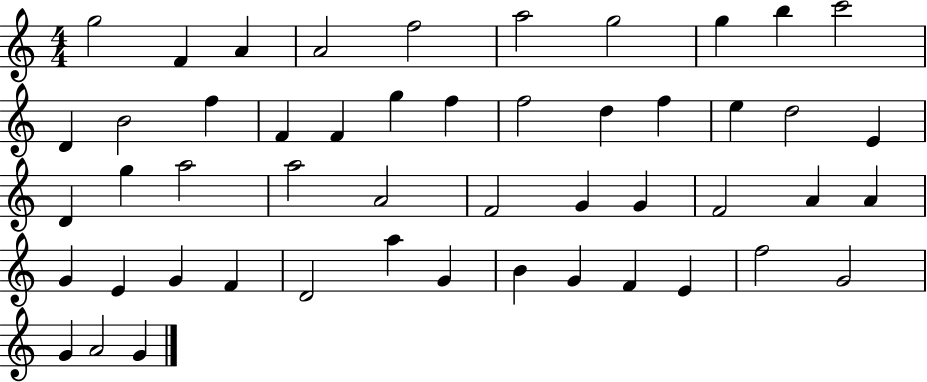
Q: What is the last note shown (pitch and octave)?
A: G4